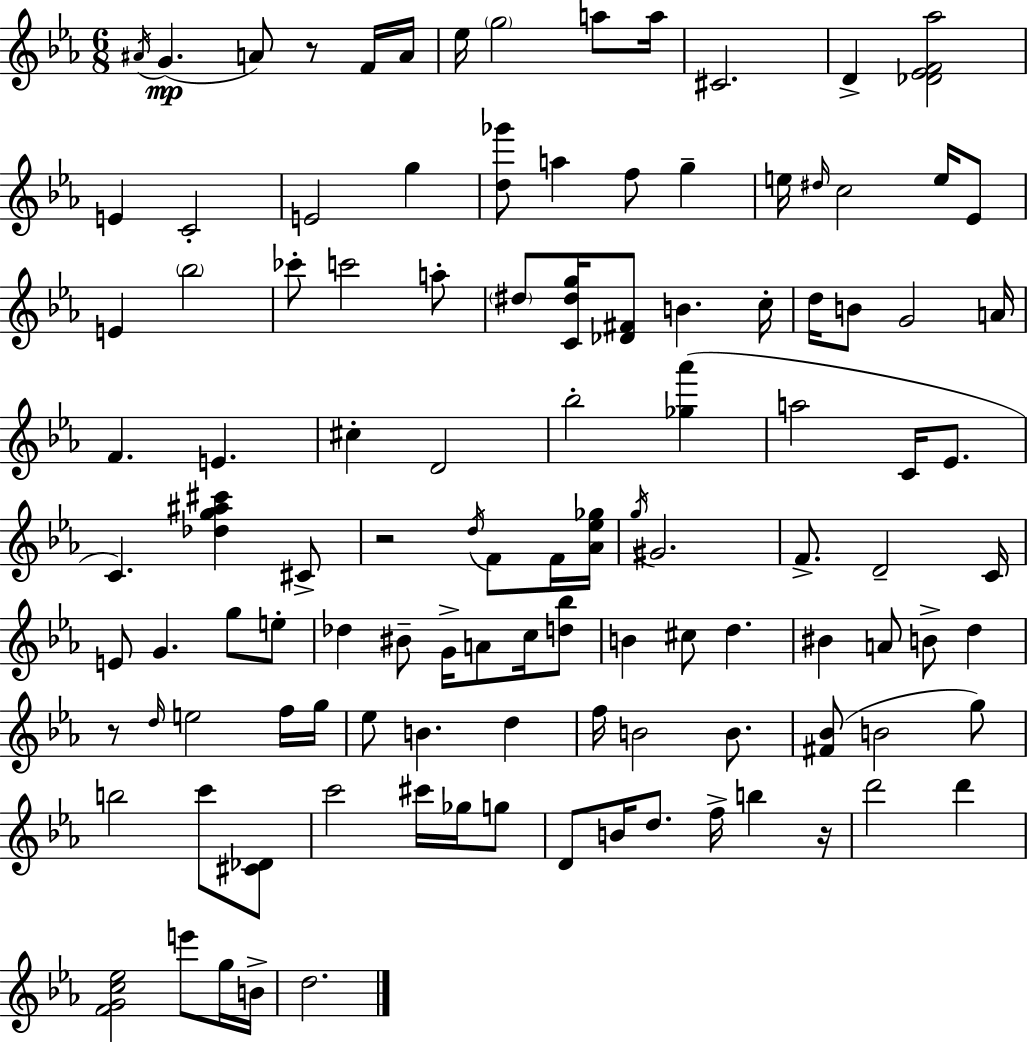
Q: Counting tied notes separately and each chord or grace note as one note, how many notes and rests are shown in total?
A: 113